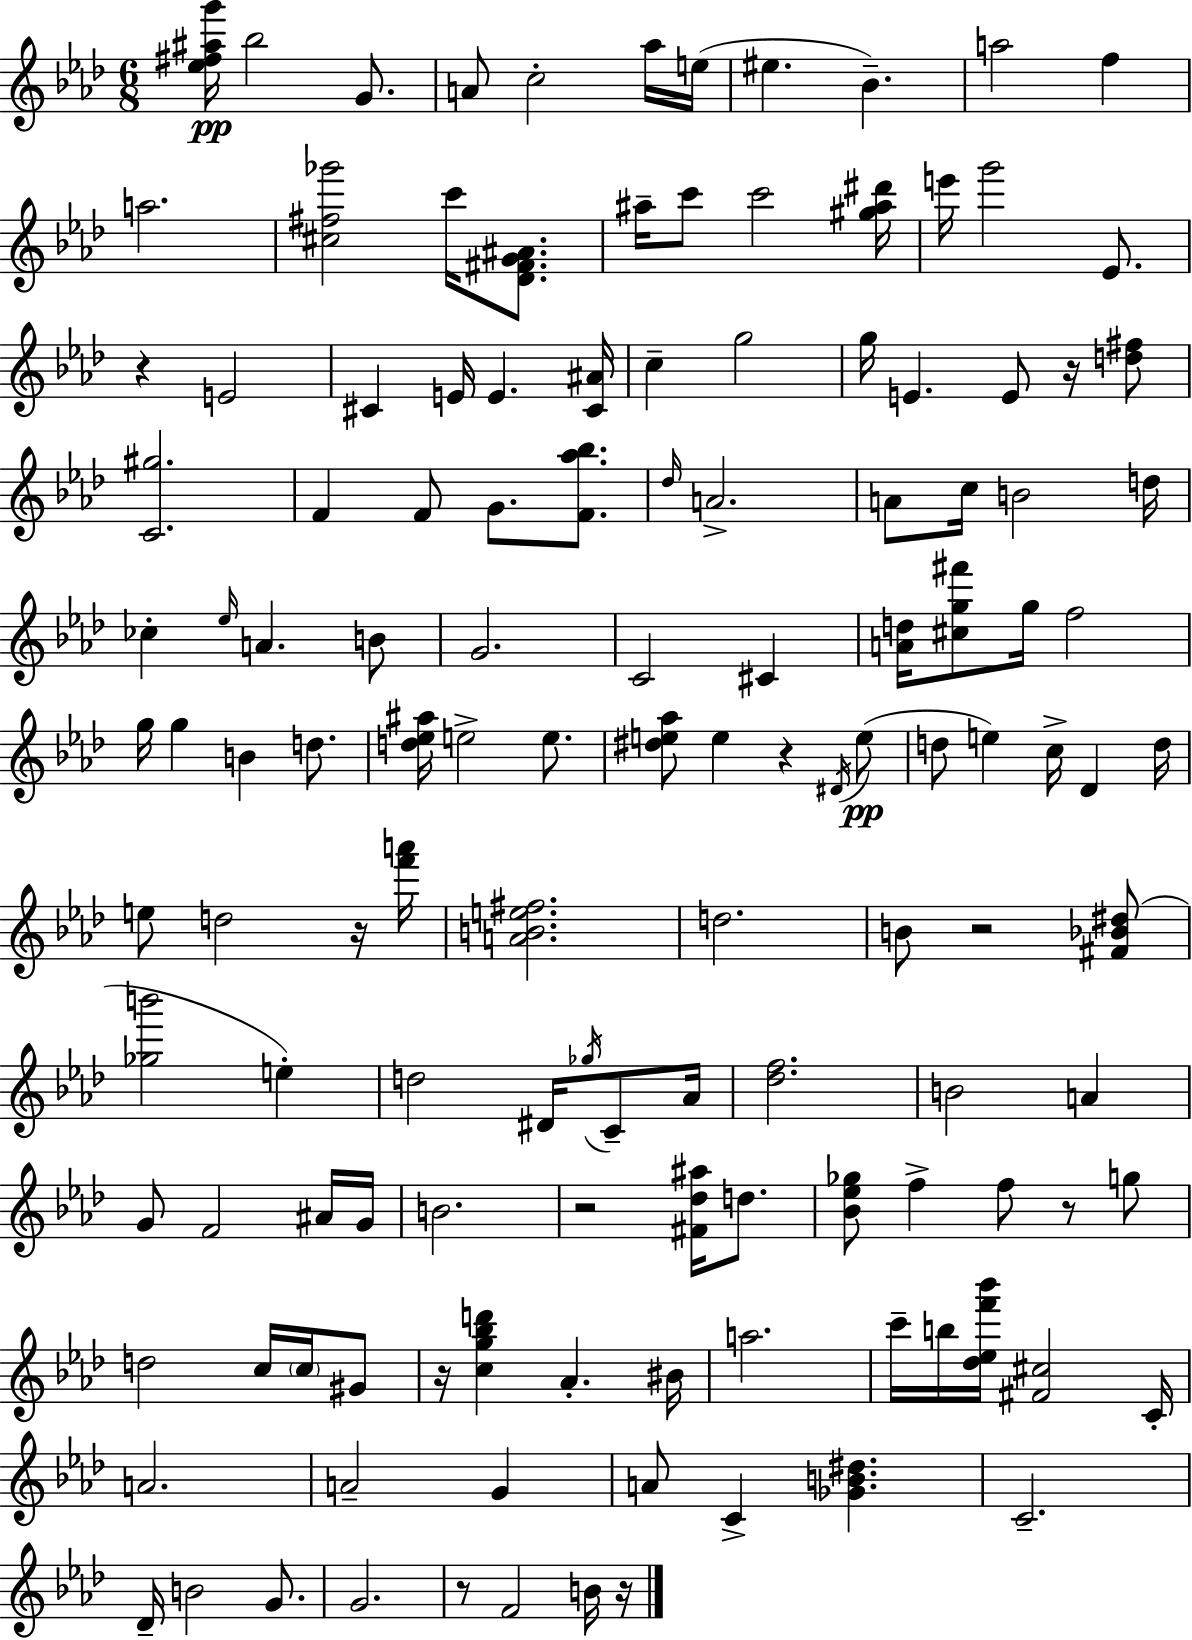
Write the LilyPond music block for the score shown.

{
  \clef treble
  \numericTimeSignature
  \time 6/8
  \key aes \major
  <ees'' fis'' ais'' g'''>16\pp bes''2 g'8. | a'8 c''2-. aes''16 e''16( | eis''4. bes'4.--) | a''2 f''4 | \break a''2. | <cis'' fis'' ges'''>2 c'''16 <des' fis' g' ais'>8. | ais''16-- c'''8 c'''2 <gis'' ais'' dis'''>16 | e'''16 g'''2 ees'8. | \break r4 e'2 | cis'4 e'16 e'4. <cis' ais'>16 | c''4-- g''2 | g''16 e'4. e'8 r16 <d'' fis''>8 | \break <c' gis''>2. | f'4 f'8 g'8. <f' aes'' bes''>8. | \grace { des''16 } a'2.-> | a'8 c''16 b'2 d''16 | \break ces''4-. \grace { ees''16 } a'4. b'8 | g'2. | c'2 cis'4 | <a' d''>16 <cis'' g'' fis'''>8 g''16 f''2 | \break g''16 g''4 b'4 d''8. | <d'' ees'' ais''>16 e''2-> e''8. | <dis'' e'' aes''>8 e''4 r4 \acciaccatura { dis'16 }(\pp e''8 | d''8 e''4) c''16-> des'4 d''16 | \break e''8 d''2 r16 <f''' a'''>16 | <a' b' e'' fis''>2. | d''2. | b'8 r2 <fis' bes' dis''>8( | \break <ges'' b'''>2 e''4-.) | d''2 dis'16 \acciaccatura { ges''16 } c'8-- aes'16 | <des'' f''>2. | b'2 a'4 | \break g'8 f'2 ais'16 g'16 | b'2. | r2 <fis' des'' ais''>16 d''8. | <bes' ees'' ges''>8 f''4-> f''8 r8 g''8 | \break d''2 c''16 \parenthesize c''16 gis'8 | r16 <c'' g'' bes'' d'''>4 aes'4.-. bis'16 | a''2. | c'''16-- b''16 <des'' ees'' f''' bes'''>16 <fis' cis''>2 c'16-. | \break a'2. | a'2-- g'4 | a'8 c'4-> <ges' b' dis''>4. | c'2.-- | \break des'16-- b'2 g'8. | g'2. | r8 f'2 b'16 r16 | \bar "|."
}